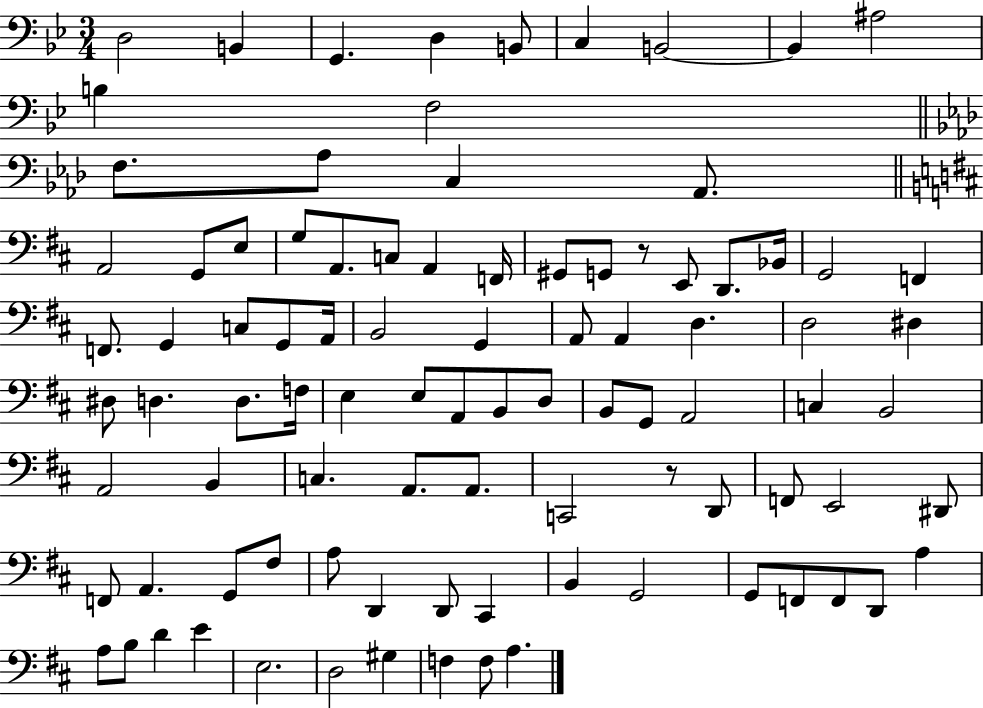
X:1
T:
M:3/4
L:1/8
K:Bb clef=bass
D,4 =B,,2 | G,,3 D,2 =B,, | C,2 =B,,4- | =B,,2 ^A,4 |
=B,2 F,4 ||
K:Ab clef=bass
F,3/2 A, C,2 A,,3/2 ||
K:D clef=bass
A,,4 G,, E, | G, A,,3/2 =C, A,,2 =F,,/2 | ^G,, =G,, z E,, D,,3/2 _B,,/2 | G,,4 =F,,2 |
=F,,3/2 G,,2 =C, G,, A,,/2 | B,,4 G,,2 | A,, A,,2 D,3 | D,4 ^D,2 |
^D, =D,3 =D,3/2 =F,/2 | E,2 E, A,, B,, D, | B,, G,, A,,4 | =C,2 B,,4 |
A,,4 B,,2 | =C,3 A,,3/2 A,,3/2 | =C,,4 z D,, | =F,, E,,4 ^D,, |
=F,, A,,3 G,, ^F, | A, D,,2 D,, C,,2 | B,,2 G,,4 | G,, =F,, =F,, D,, A,2 |
A, B, D2 E2 | E,6 | D,4 ^G,2 | =F,2 =F, A,3 |]